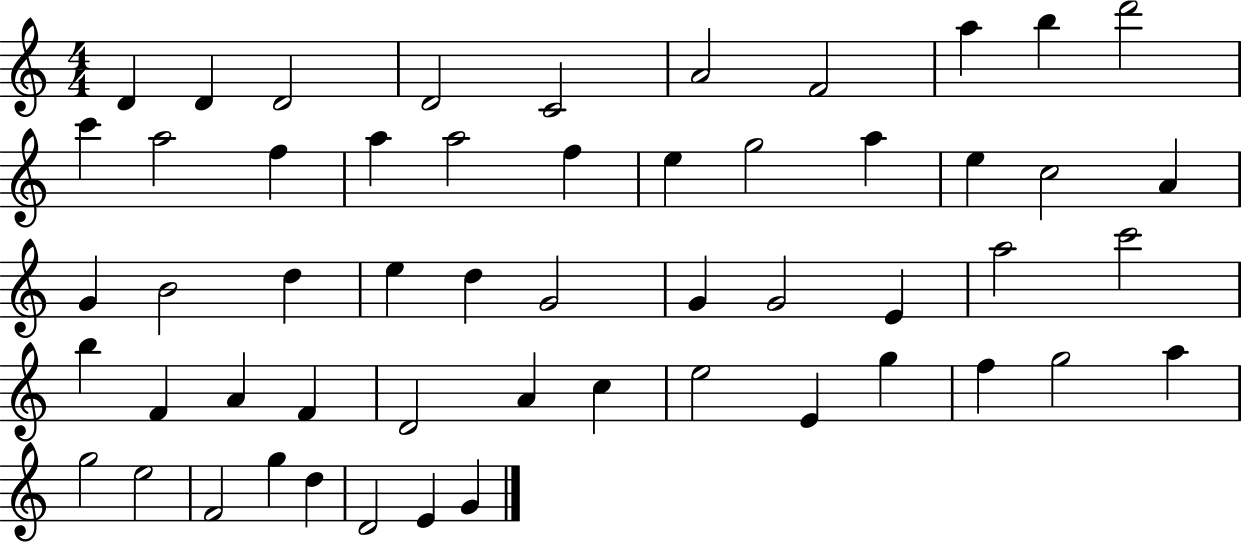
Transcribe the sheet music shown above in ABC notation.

X:1
T:
M:4/4
L:1/8
K:C
D2 D2 D4 | D4 C4 | A4 F4 | a2 b2 d'4 |
c'2 a4 f2 | a2 a4 f2 | e2 g4 a2 | e2 c4 A2 |
G2 B4 d2 | e2 d2 G4 | G2 G4 E2 | a4 c'4 |
b2 F2 A2 F2 | D4 A2 c2 | e4 E2 g2 | f2 g4 a2 |
g4 e4 | F4 g2 d2 | D4 E2 G2 |]